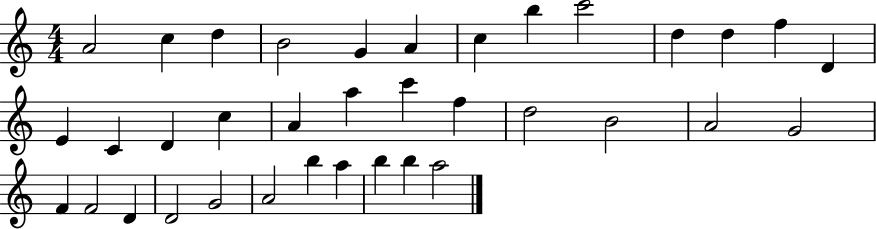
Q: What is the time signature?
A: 4/4